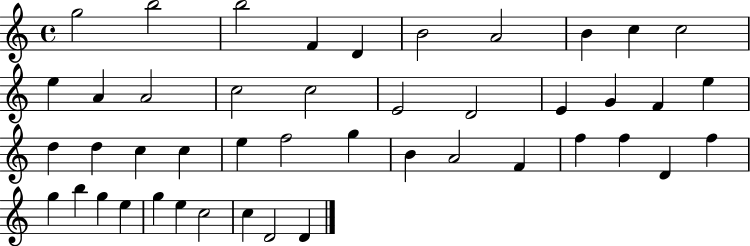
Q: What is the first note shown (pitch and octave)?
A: G5